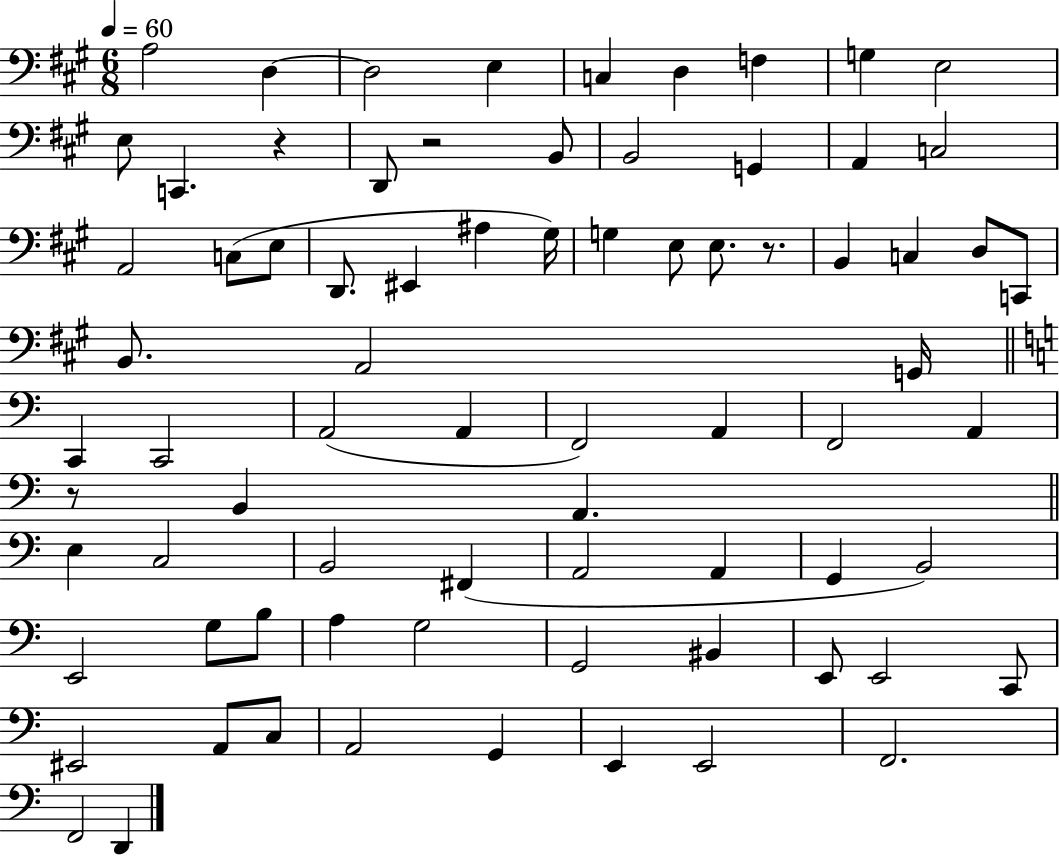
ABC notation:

X:1
T:
M:6/8
L:1/8
Q:1/4=60
K:A clef=bass
A,4 D,2- | D,4 E,2 | =C,2 D,2 =F,2 | =G,2 E,4 |
E, =C,,3 z2 | D,, z4 B,, | B,,4 =G,,2 | A,,2 =C,4 |
A,,4 (=C, E, | D,,3/2 ^E,,2 ^A,2 G,/2) | =G,2 E, E,3/2 z3/2 | B,,2 =C,2 D, =C,, |
B,,3/2 A,,4 =G,,/2 ||
K:C clef=bass
C,,2 C,,4 | (A,,4 A,,2 | F,,4) A,,2 | F,,4 A,,2 |
z B,,2 A,,3 ||
K:C clef=bass
E,2 C,4 | B,,4 (^F,,2 | A,,4 A,,2 | G,,2 B,,4) |
E,,4 G, B, | A,2 G,4 | G,,4 ^B,,2 | E,, E,,4 C,, |
^E,,4 A,, C, | A,,4 G,,2 | E,,2 E,,4 | F,,6 |
F,,4 D,,2 |]